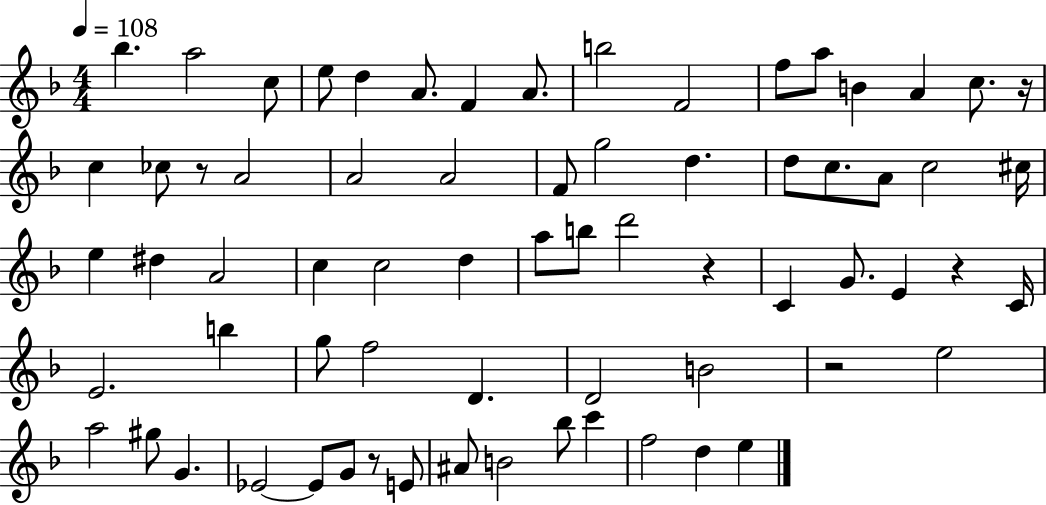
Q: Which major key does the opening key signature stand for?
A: F major